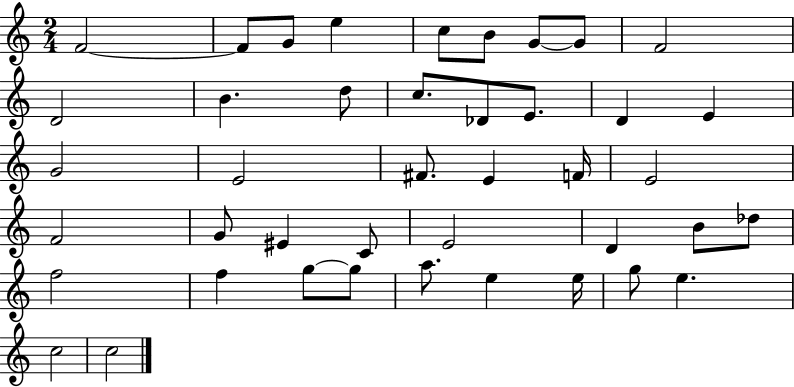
F4/h F4/e G4/e E5/q C5/e B4/e G4/e G4/e F4/h D4/h B4/q. D5/e C5/e. Db4/e E4/e. D4/q E4/q G4/h E4/h F#4/e. E4/q F4/s E4/h F4/h G4/e E#4/q C4/e E4/h D4/q B4/e Db5/e F5/h F5/q G5/e G5/e A5/e. E5/q E5/s G5/e E5/q. C5/h C5/h